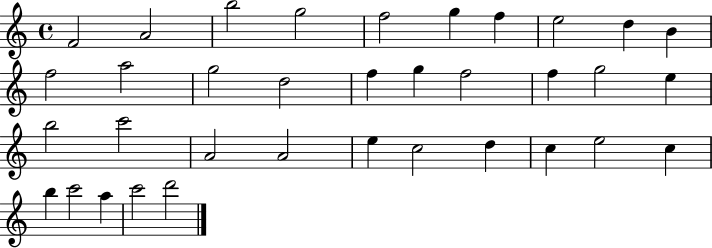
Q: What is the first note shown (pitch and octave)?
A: F4